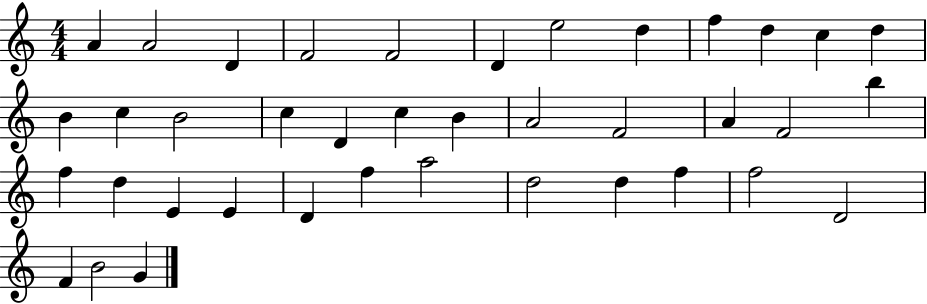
A4/q A4/h D4/q F4/h F4/h D4/q E5/h D5/q F5/q D5/q C5/q D5/q B4/q C5/q B4/h C5/q D4/q C5/q B4/q A4/h F4/h A4/q F4/h B5/q F5/q D5/q E4/q E4/q D4/q F5/q A5/h D5/h D5/q F5/q F5/h D4/h F4/q B4/h G4/q